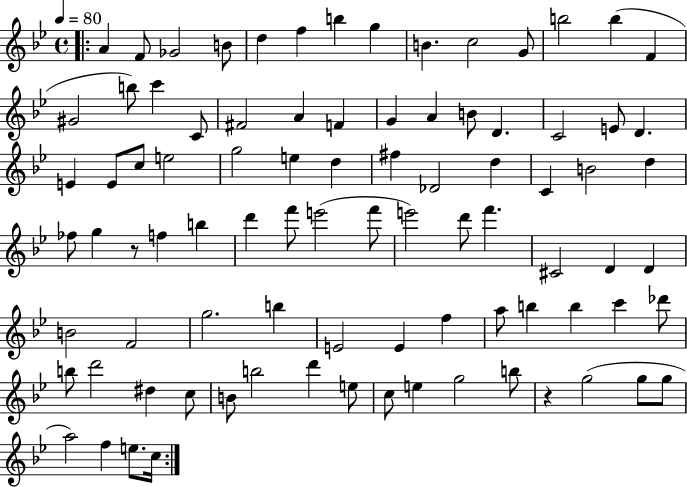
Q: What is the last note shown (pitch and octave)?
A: C5